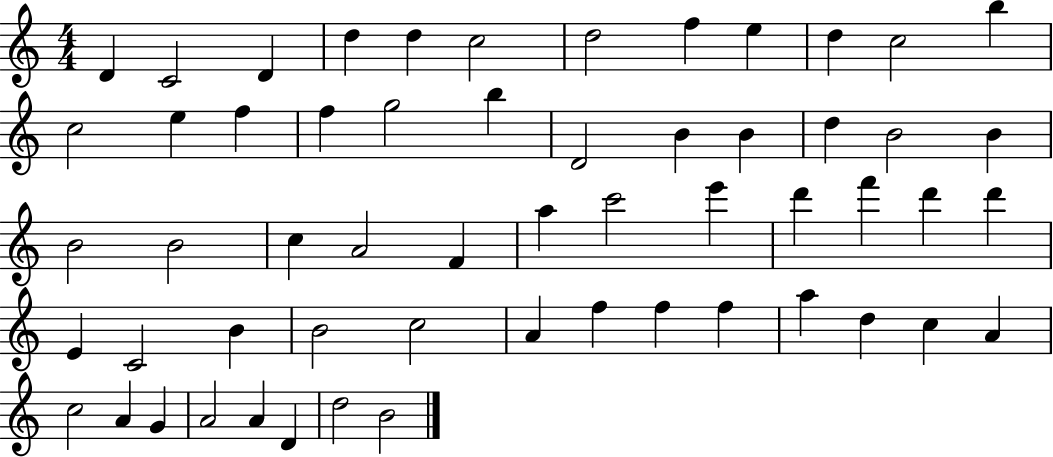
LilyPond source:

{
  \clef treble
  \numericTimeSignature
  \time 4/4
  \key c \major
  d'4 c'2 d'4 | d''4 d''4 c''2 | d''2 f''4 e''4 | d''4 c''2 b''4 | \break c''2 e''4 f''4 | f''4 g''2 b''4 | d'2 b'4 b'4 | d''4 b'2 b'4 | \break b'2 b'2 | c''4 a'2 f'4 | a''4 c'''2 e'''4 | d'''4 f'''4 d'''4 d'''4 | \break e'4 c'2 b'4 | b'2 c''2 | a'4 f''4 f''4 f''4 | a''4 d''4 c''4 a'4 | \break c''2 a'4 g'4 | a'2 a'4 d'4 | d''2 b'2 | \bar "|."
}